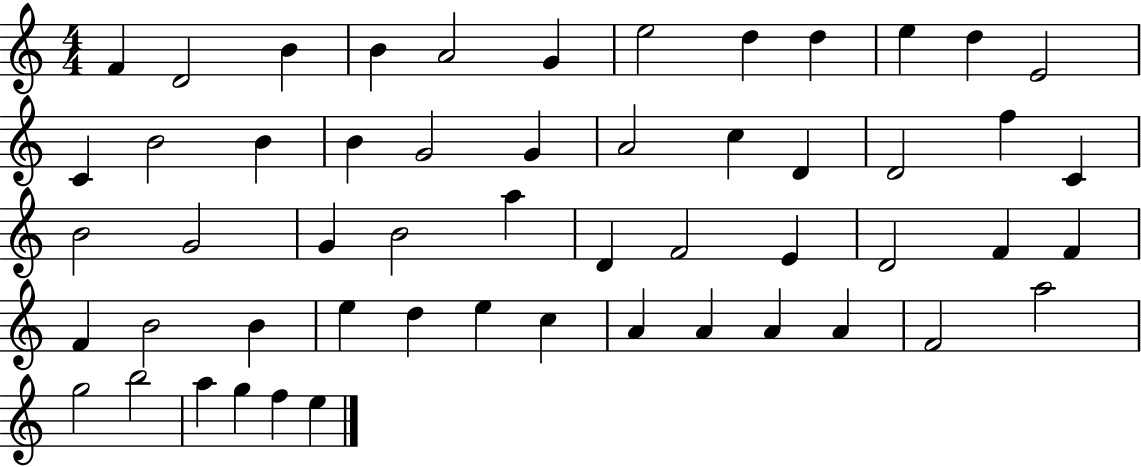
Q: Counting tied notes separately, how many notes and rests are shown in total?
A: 54